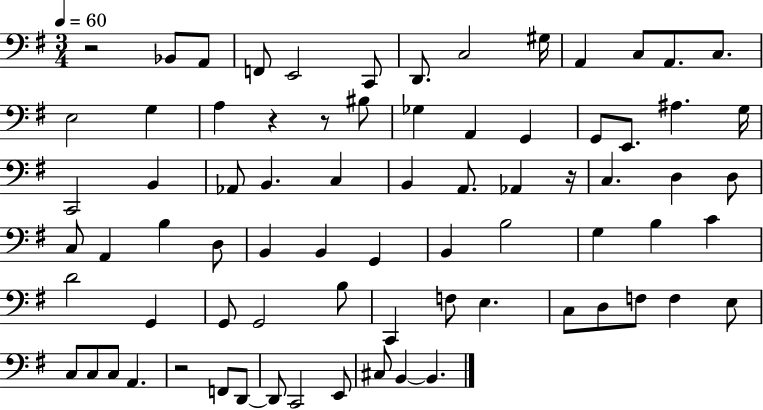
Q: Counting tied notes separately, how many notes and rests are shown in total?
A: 76